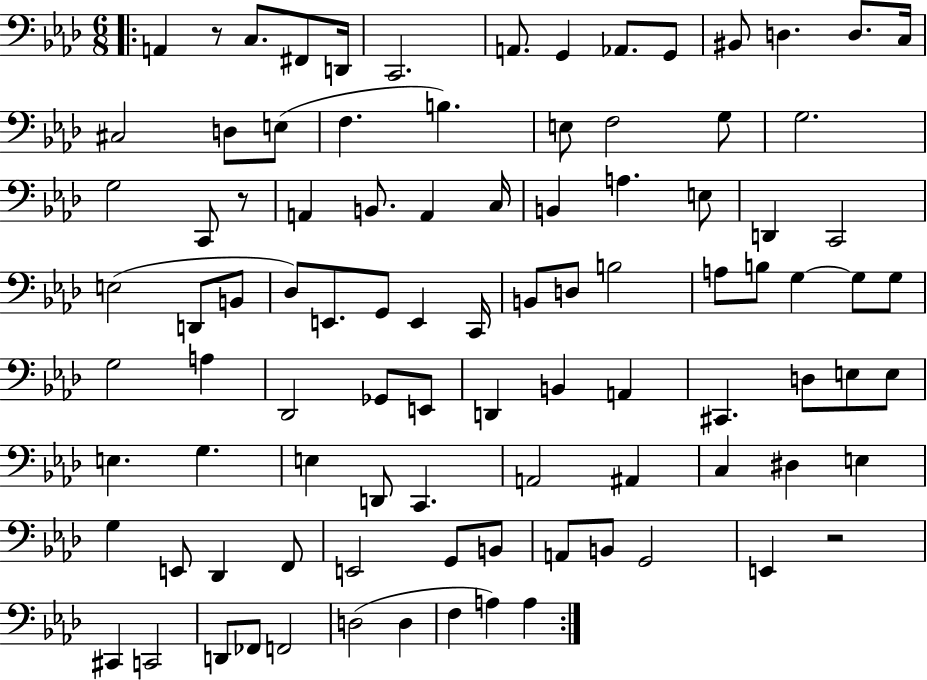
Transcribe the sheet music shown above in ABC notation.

X:1
T:
M:6/8
L:1/8
K:Ab clef=bass
|: =A,,2 z C,3/2 ^F,, =D,,/2 | C,,6 | =A,,3/2 G,,2 _A,,3/2 G,, | ^B,, =D,3 =D,3/2 C,/2 |
^C,4 =D, (=E, | F,3 =B,3) | =E, F,4 G, | G,6 |
G,4 C,, z | =A,,2 =B,,3/2 =A,,2 C,/2 | =B,,2 =A,3 =E, | =D,,2 C,,4 |
(=E,4 =D,, =B,, | D,) =E,,3/2 G,, =E,,2 C,,/2 | =B,, =D, =B,4 | =A, =B, G,2- G, G, |
G,4 =A,2 | D,,4 _G,, =E,, | =D,,2 =B,,2 =A,,2 | ^C,,3 =D, =E, =E, |
=E,3 G,3 | =E,2 =D,, C,,3 | =A,,4 ^A,,2 | C,2 ^D,2 =E,2 |
G,2 =E,, D,,2 F,, | =E,,4 G,, =B,, | =A,, =B,, G,,4 | =E,,2 z4 |
^C,,2 =C,,4 | =D,, _F,, =F,,4 | (=D,4 =D,2 | F,2 =A,2) =A,2 :|